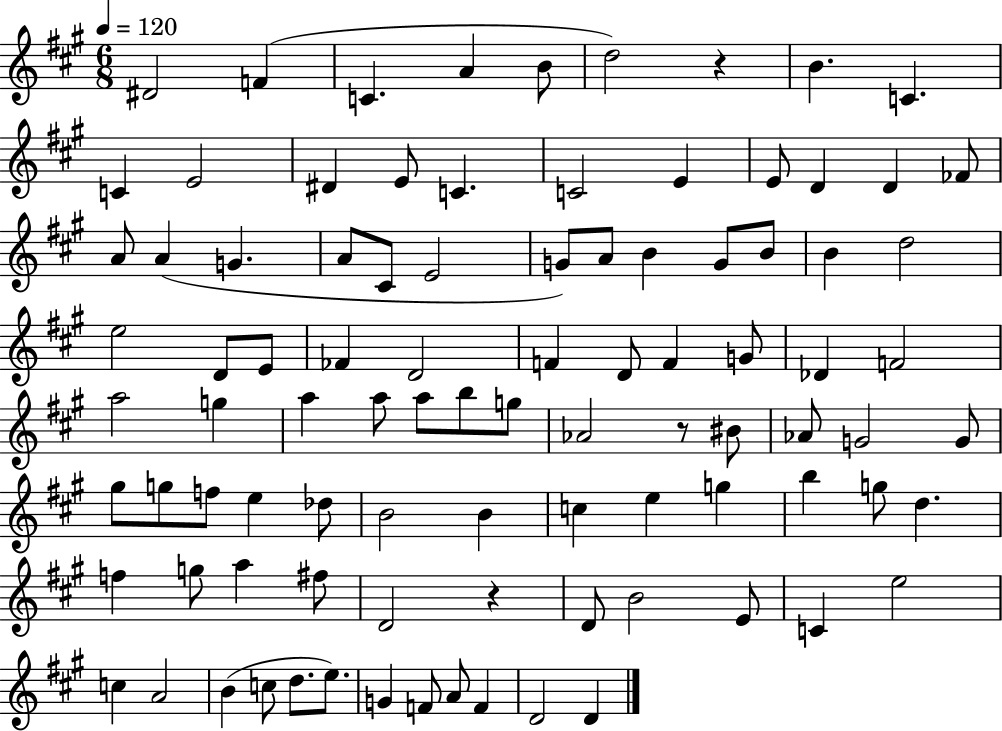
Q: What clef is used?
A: treble